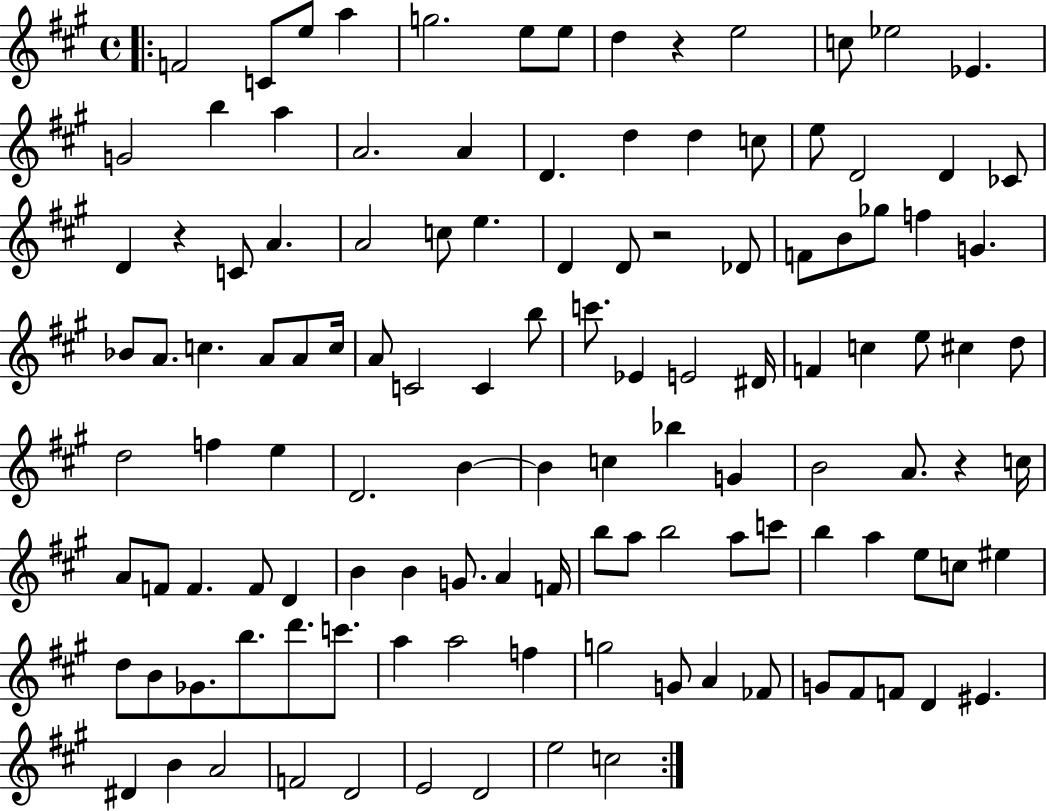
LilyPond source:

{
  \clef treble
  \time 4/4
  \defaultTimeSignature
  \key a \major
  \repeat volta 2 { \bar ".|:" f'2 c'8 e''8 a''4 | g''2. e''8 e''8 | d''4 r4 e''2 | c''8 ees''2 ees'4. | \break g'2 b''4 a''4 | a'2. a'4 | d'4. d''4 d''4 c''8 | e''8 d'2 d'4 ces'8 | \break d'4 r4 c'8 a'4. | a'2 c''8 e''4. | d'4 d'8 r2 des'8 | f'8 b'8 ges''8 f''4 g'4. | \break bes'8 a'8. c''4. a'8 a'8 c''16 | a'8 c'2 c'4 b''8 | c'''8. ees'4 e'2 dis'16 | f'4 c''4 e''8 cis''4 d''8 | \break d''2 f''4 e''4 | d'2. b'4~ | b'4 c''4 bes''4 g'4 | b'2 a'8. r4 c''16 | \break a'8 f'8 f'4. f'8 d'4 | b'4 b'4 g'8. a'4 f'16 | b''8 a''8 b''2 a''8 c'''8 | b''4 a''4 e''8 c''8 eis''4 | \break d''8 b'8 ges'8. b''8. d'''8. c'''8. | a''4 a''2 f''4 | g''2 g'8 a'4 fes'8 | g'8 fis'8 f'8 d'4 eis'4. | \break dis'4 b'4 a'2 | f'2 d'2 | e'2 d'2 | e''2 c''2 | \break }
}